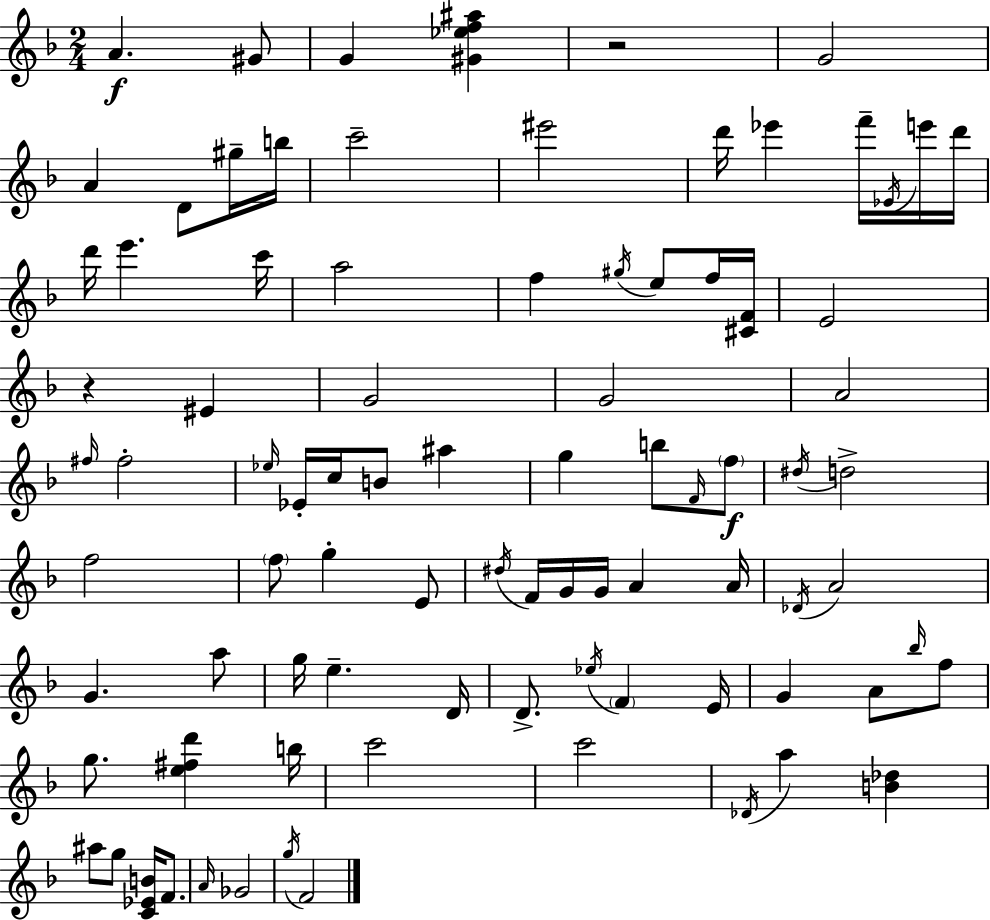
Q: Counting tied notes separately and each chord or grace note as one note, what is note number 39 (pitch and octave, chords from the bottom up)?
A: G5